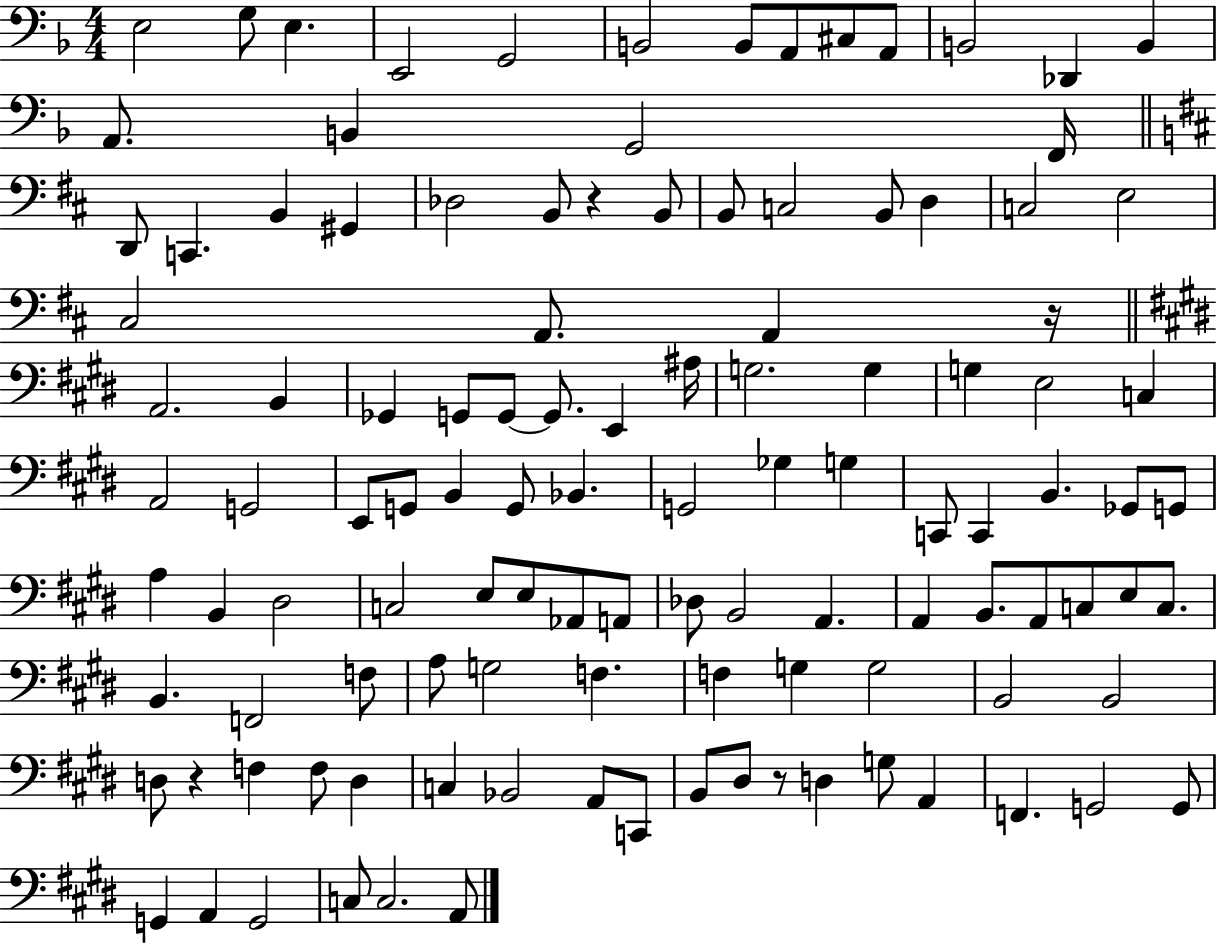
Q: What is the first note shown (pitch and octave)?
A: E3